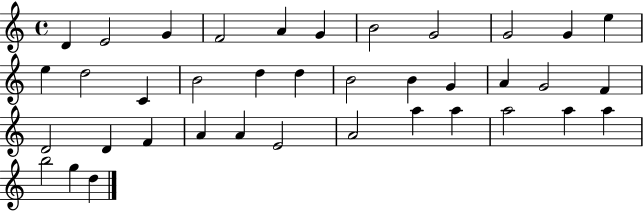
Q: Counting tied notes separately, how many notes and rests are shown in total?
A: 38